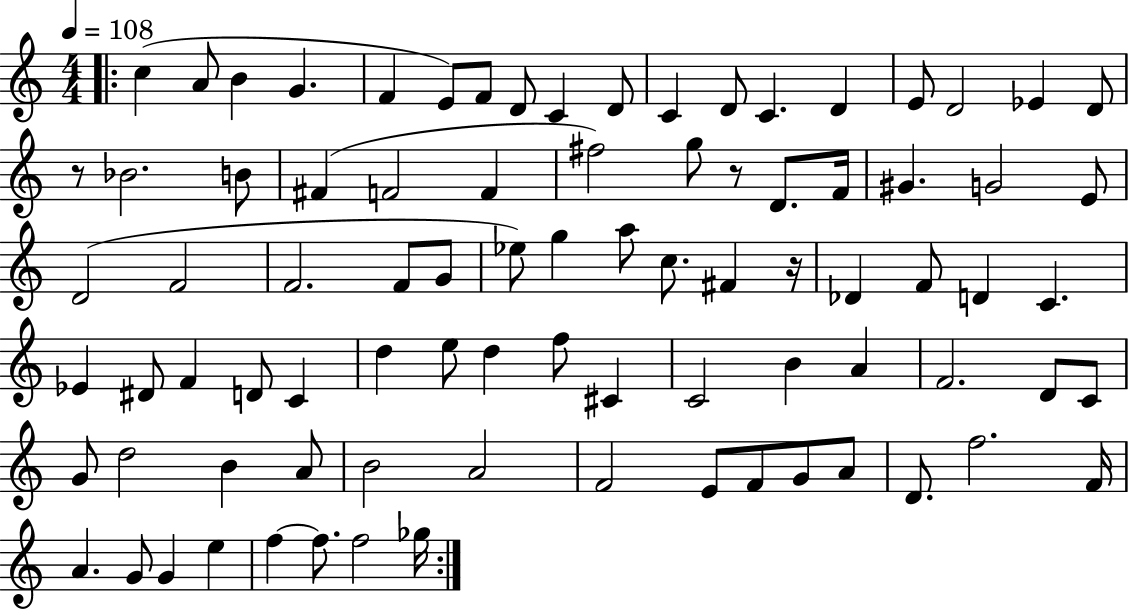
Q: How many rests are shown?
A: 3